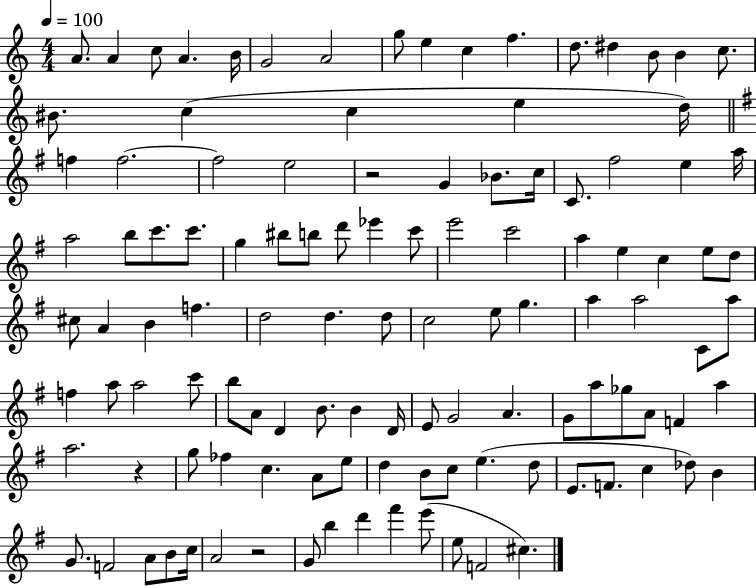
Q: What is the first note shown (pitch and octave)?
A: A4